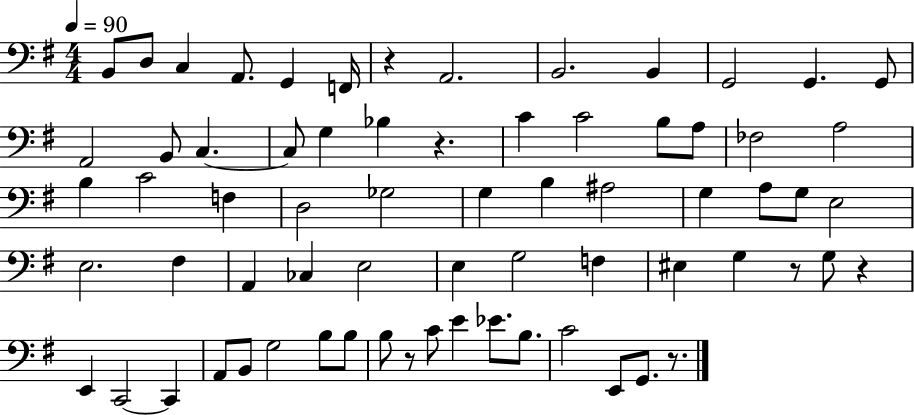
B2/e D3/e C3/q A2/e. G2/q F2/s R/q A2/h. B2/h. B2/q G2/h G2/q. G2/e A2/h B2/e C3/q. C3/e G3/q Bb3/q R/q. C4/q C4/h B3/e A3/e Fb3/h A3/h B3/q C4/h F3/q D3/h Gb3/h G3/q B3/q A#3/h G3/q A3/e G3/e E3/h E3/h. F#3/q A2/q Cb3/q E3/h E3/q G3/h F3/q E#3/q G3/q R/e G3/e R/q E2/q C2/h C2/q A2/e B2/e G3/h B3/e B3/e B3/e R/e C4/e E4/q Eb4/e. B3/e. C4/h E2/e G2/e. R/e.